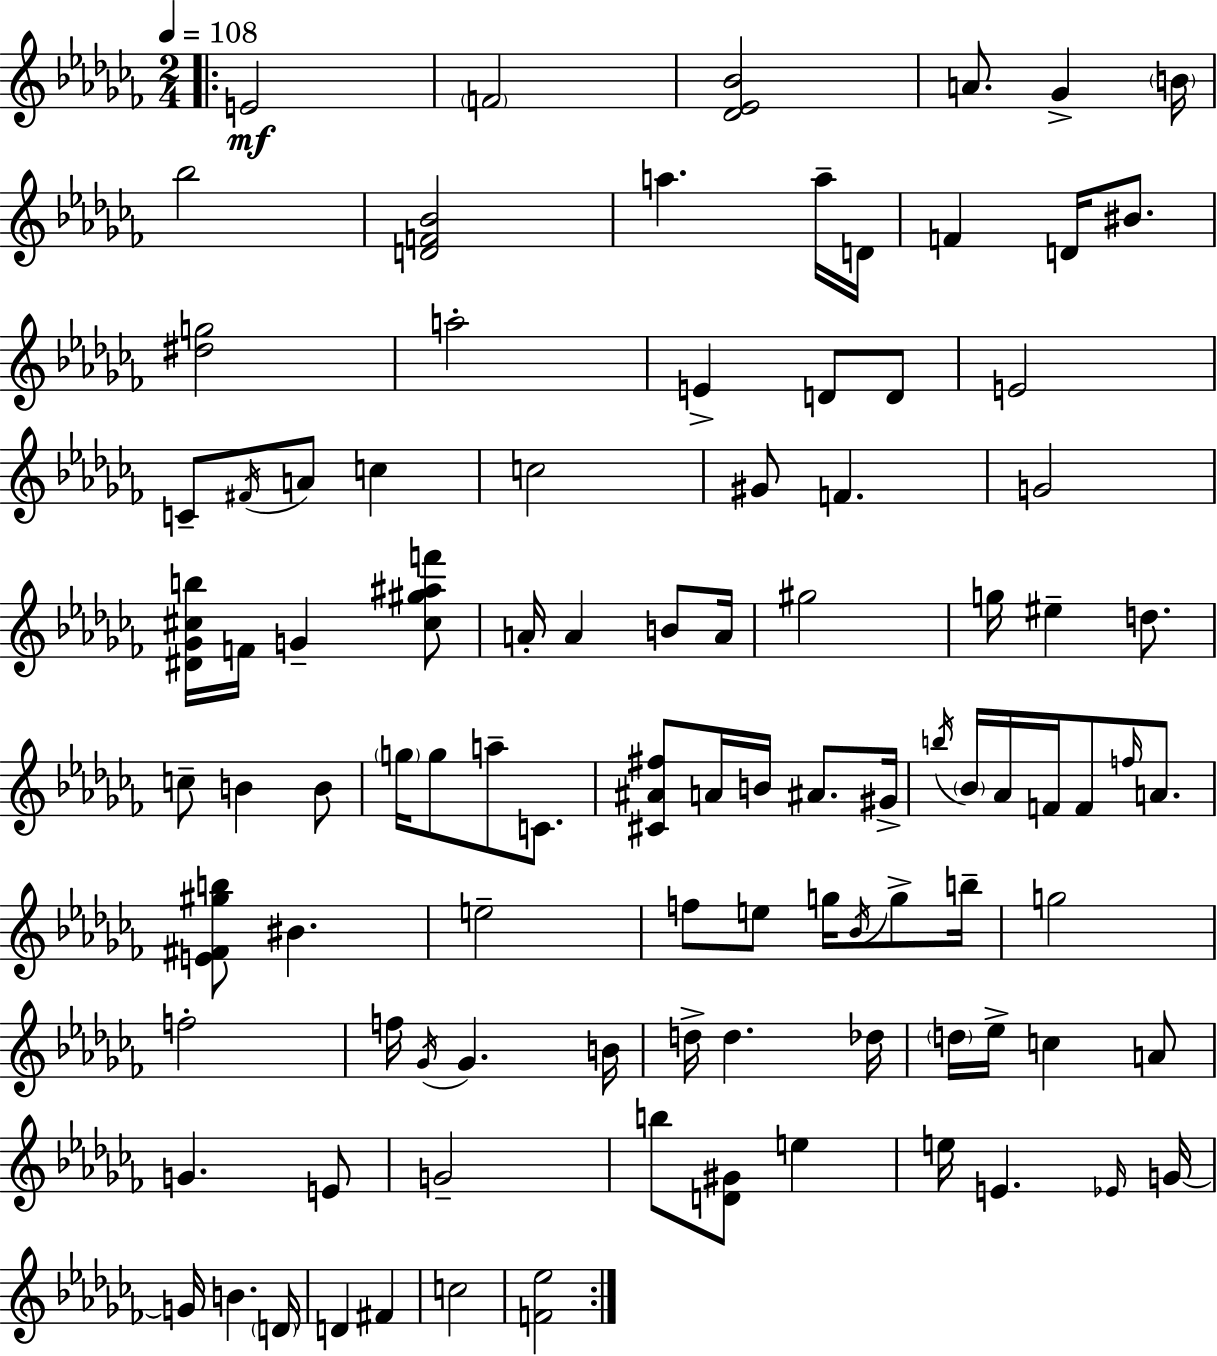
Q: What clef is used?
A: treble